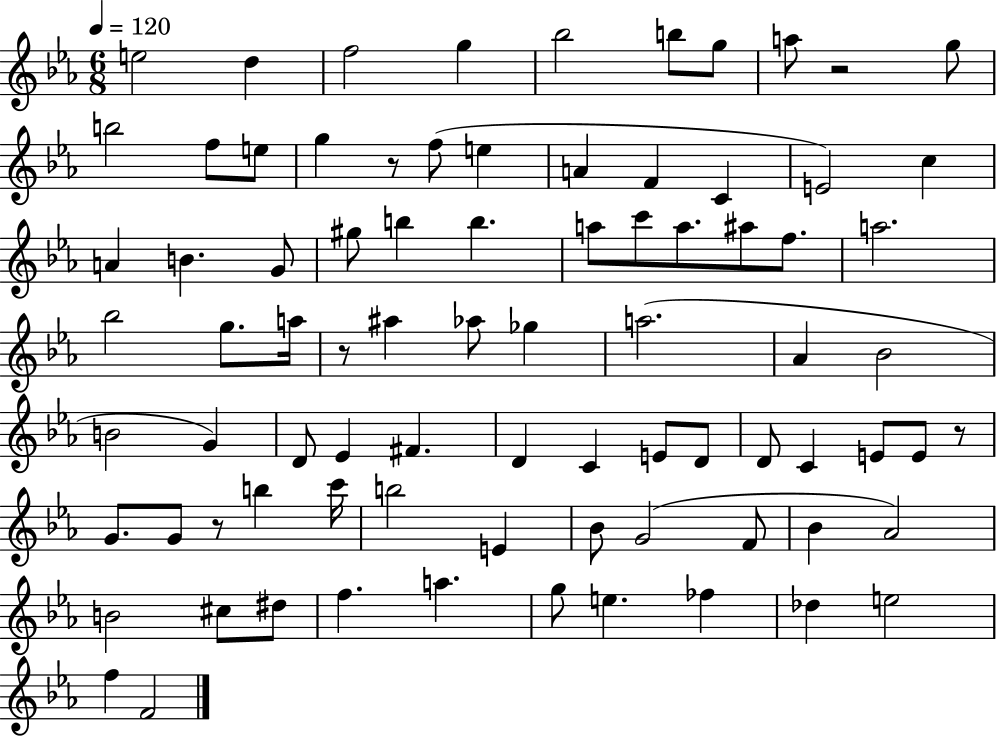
X:1
T:
M:6/8
L:1/8
Q:1/4=120
K:Eb
=e4 d2 | f4 g2 | b4 =b g | =a z4 g |
=b4 f =e | g2 z (f =e2 | =A2 F2 C2 | =E4) c2 |
=A2 =B3 G | ^g =b2 =b3 | =a c' =a3/2 ^a f3/2 | =a6 |
b4 g3/2 =a/2 | z ^a2 _a _g2 | (=a6 | A2 B4 |
=B4 G2) | D E2 ^F3 | D2 C2 =E D | D C2 =E =E z |
G3/2 G z =b2 c'/2 | =b4 =E2 | B (G4 F | B2 A4) |
=B4 ^c ^d | f3 =a3 | g =e3 _f2 | _d2 =e4 |
f2 F4 |]